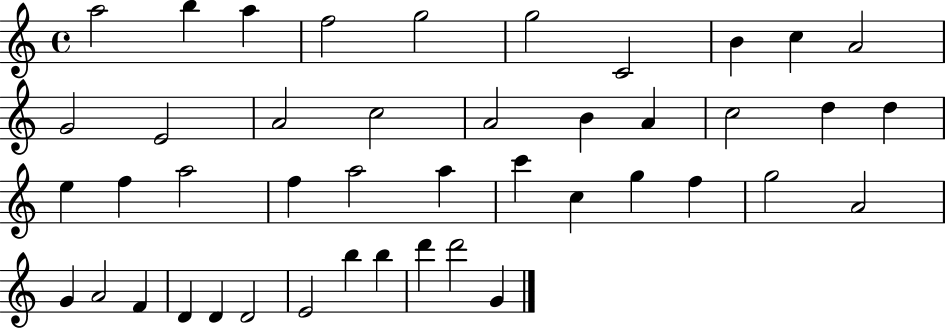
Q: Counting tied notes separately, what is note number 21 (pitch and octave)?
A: E5